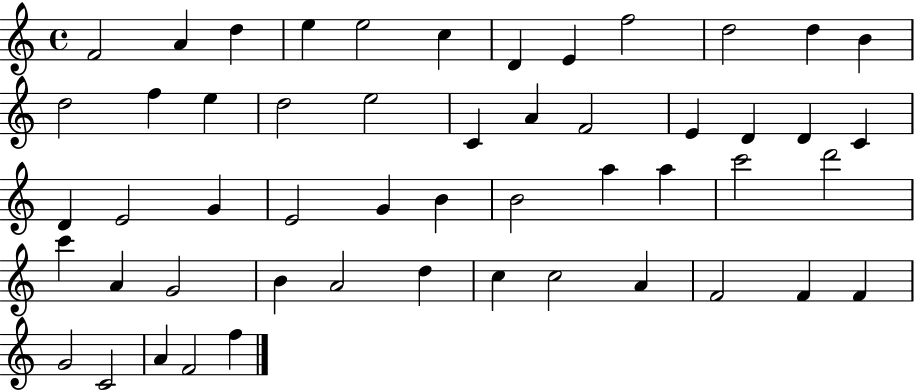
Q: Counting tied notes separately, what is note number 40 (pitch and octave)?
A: A4